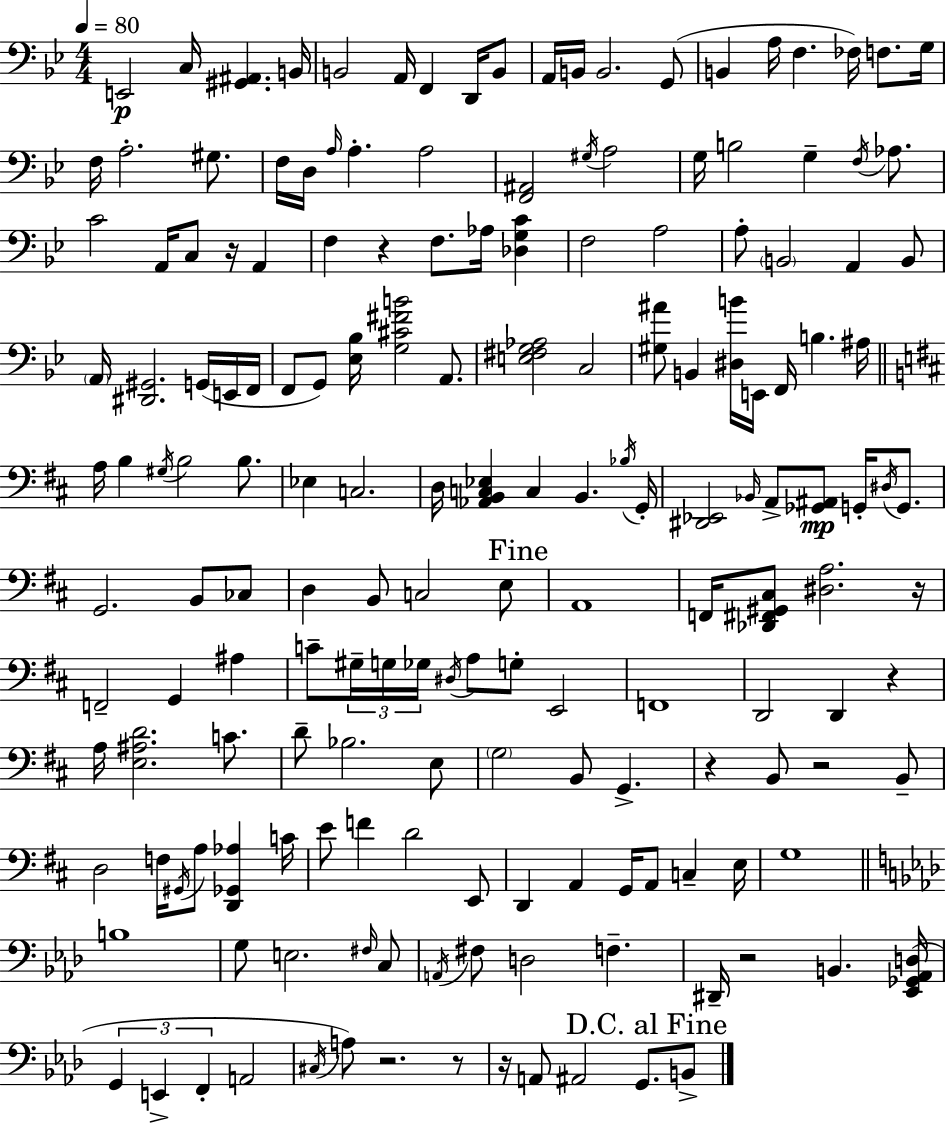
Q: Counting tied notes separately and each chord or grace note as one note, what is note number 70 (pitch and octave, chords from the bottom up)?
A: B3